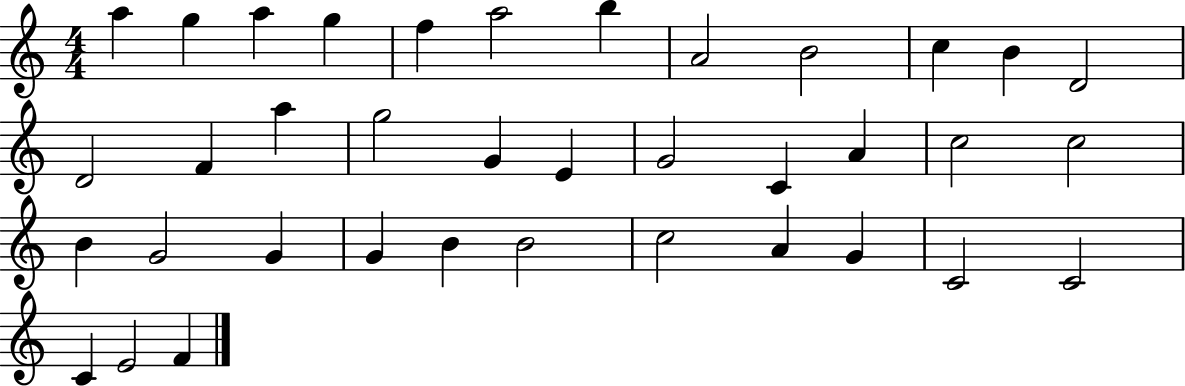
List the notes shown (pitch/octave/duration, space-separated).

A5/q G5/q A5/q G5/q F5/q A5/h B5/q A4/h B4/h C5/q B4/q D4/h D4/h F4/q A5/q G5/h G4/q E4/q G4/h C4/q A4/q C5/h C5/h B4/q G4/h G4/q G4/q B4/q B4/h C5/h A4/q G4/q C4/h C4/h C4/q E4/h F4/q